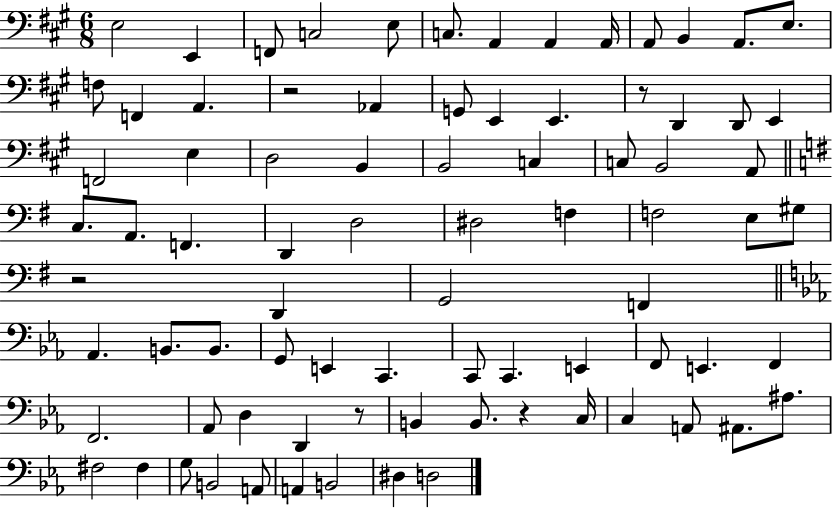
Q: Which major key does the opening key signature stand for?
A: A major